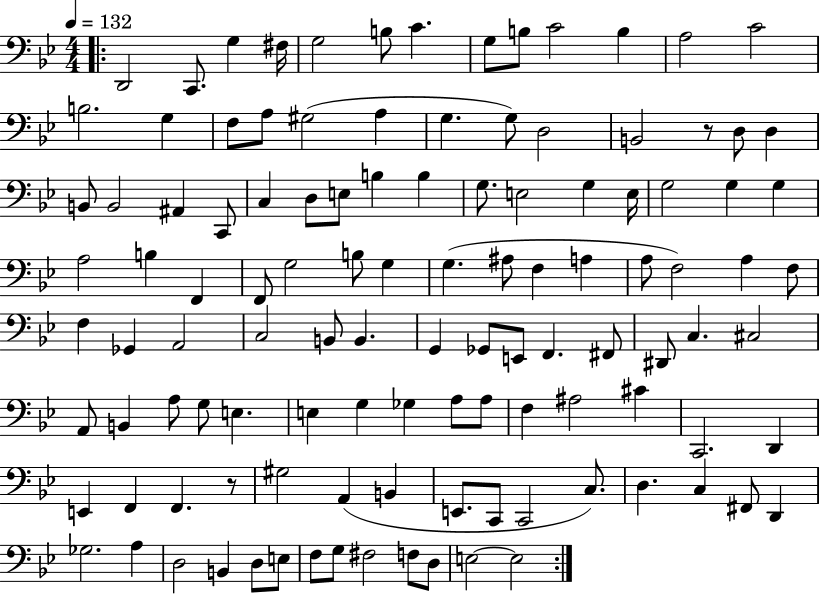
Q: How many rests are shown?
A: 2